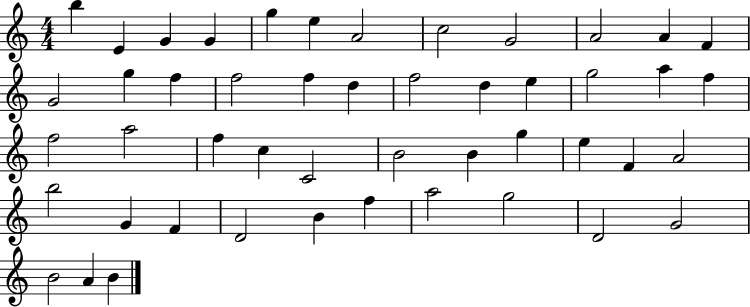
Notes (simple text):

B5/q E4/q G4/q G4/q G5/q E5/q A4/h C5/h G4/h A4/h A4/q F4/q G4/h G5/q F5/q F5/h F5/q D5/q F5/h D5/q E5/q G5/h A5/q F5/q F5/h A5/h F5/q C5/q C4/h B4/h B4/q G5/q E5/q F4/q A4/h B5/h G4/q F4/q D4/h B4/q F5/q A5/h G5/h D4/h G4/h B4/h A4/q B4/q